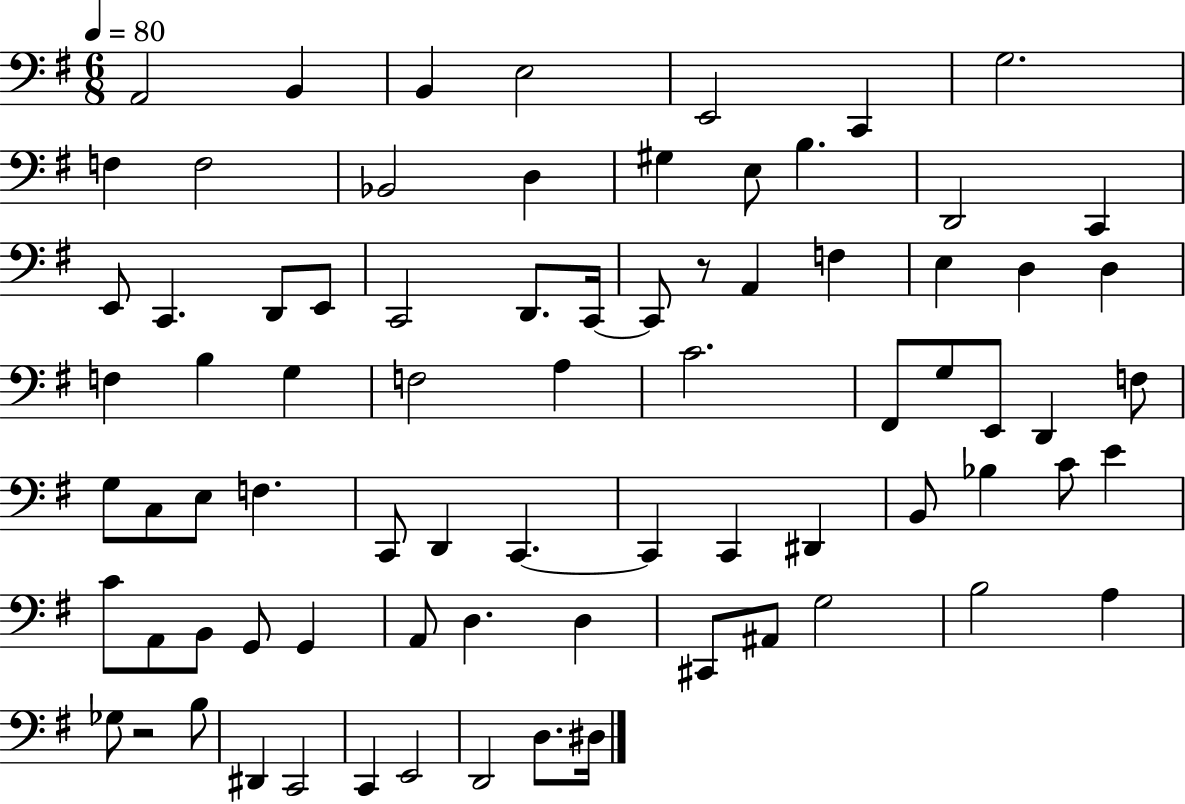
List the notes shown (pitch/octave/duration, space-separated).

A2/h B2/q B2/q E3/h E2/h C2/q G3/h. F3/q F3/h Bb2/h D3/q G#3/q E3/e B3/q. D2/h C2/q E2/e C2/q. D2/e E2/e C2/h D2/e. C2/s C2/e R/e A2/q F3/q E3/q D3/q D3/q F3/q B3/q G3/q F3/h A3/q C4/h. F#2/e G3/e E2/e D2/q F3/e G3/e C3/e E3/e F3/q. C2/e D2/q C2/q. C2/q C2/q D#2/q B2/e Bb3/q C4/e E4/q C4/e A2/e B2/e G2/e G2/q A2/e D3/q. D3/q C#2/e A#2/e G3/h B3/h A3/q Gb3/e R/h B3/e D#2/q C2/h C2/q E2/h D2/h D3/e. D#3/s